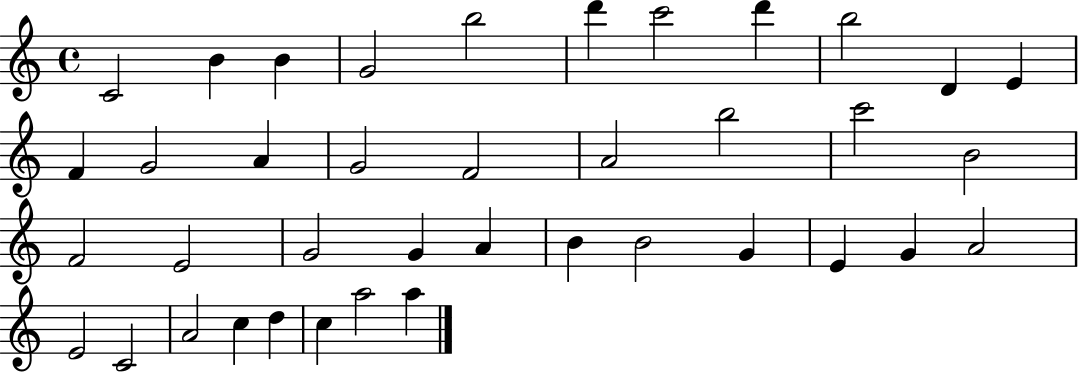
{
  \clef treble
  \time 4/4
  \defaultTimeSignature
  \key c \major
  c'2 b'4 b'4 | g'2 b''2 | d'''4 c'''2 d'''4 | b''2 d'4 e'4 | \break f'4 g'2 a'4 | g'2 f'2 | a'2 b''2 | c'''2 b'2 | \break f'2 e'2 | g'2 g'4 a'4 | b'4 b'2 g'4 | e'4 g'4 a'2 | \break e'2 c'2 | a'2 c''4 d''4 | c''4 a''2 a''4 | \bar "|."
}